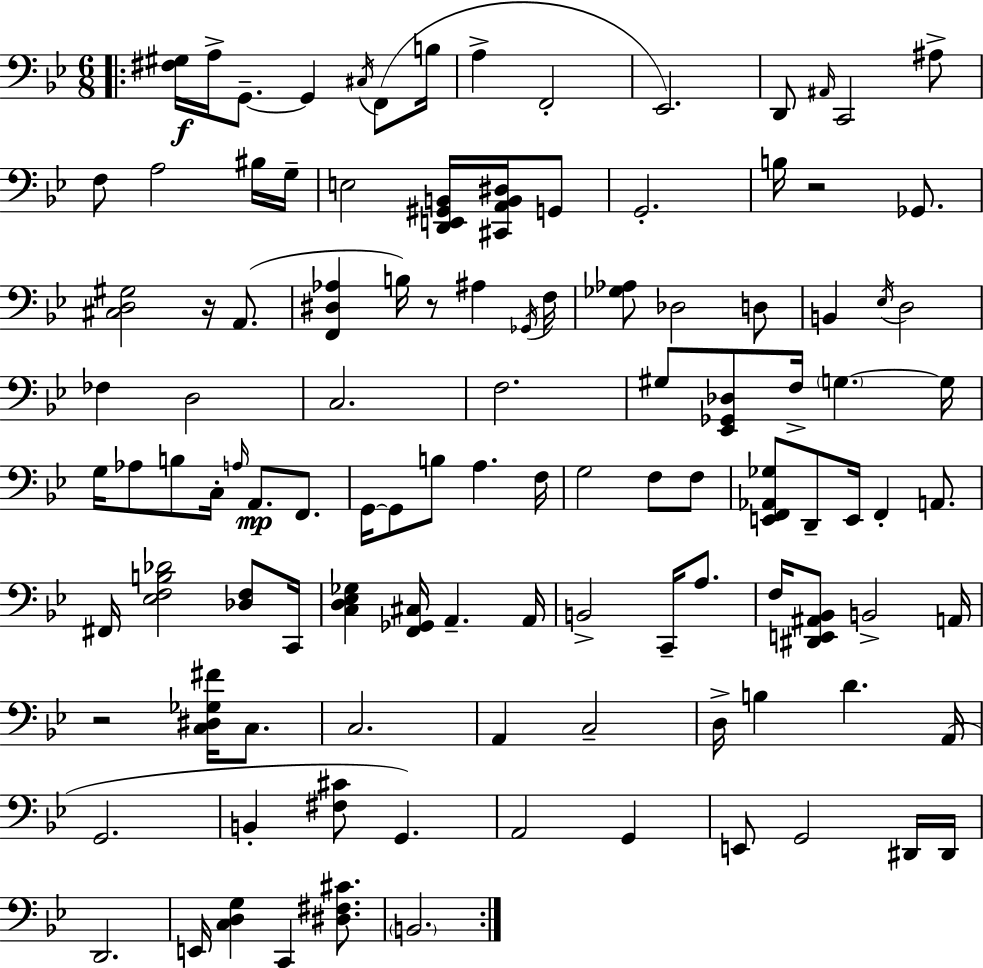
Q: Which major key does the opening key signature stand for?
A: Bb major